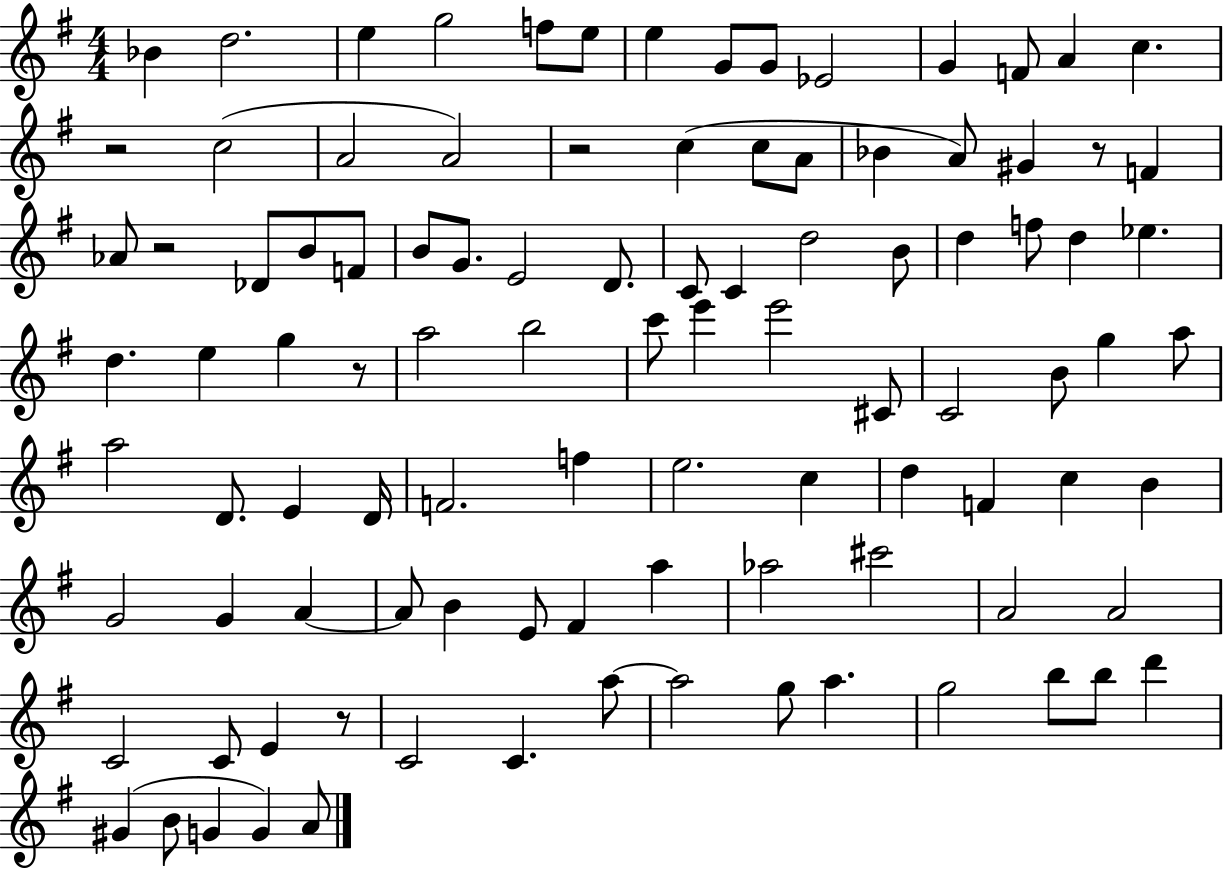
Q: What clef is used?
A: treble